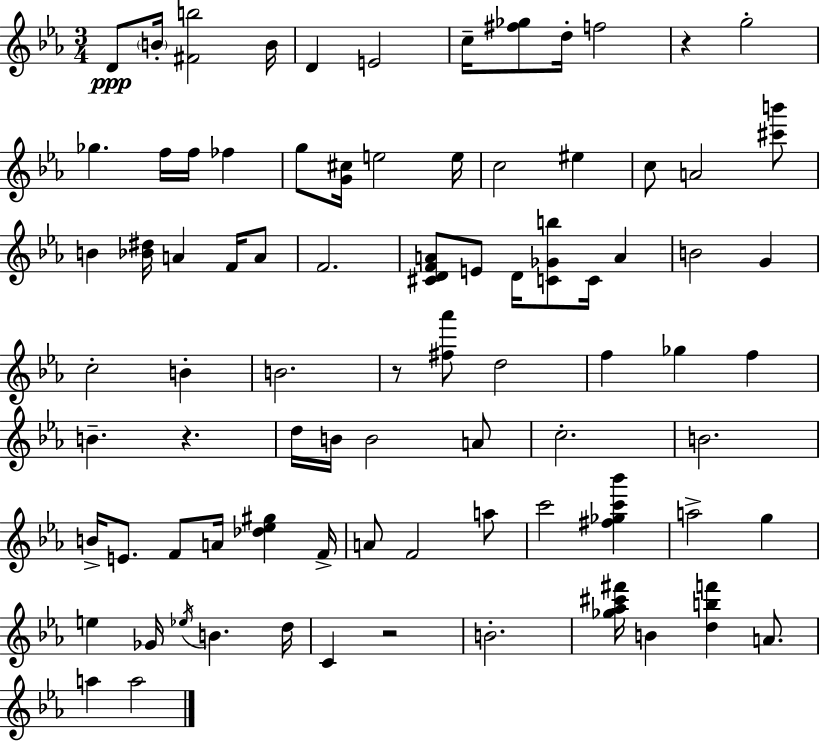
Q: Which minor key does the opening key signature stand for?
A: C minor